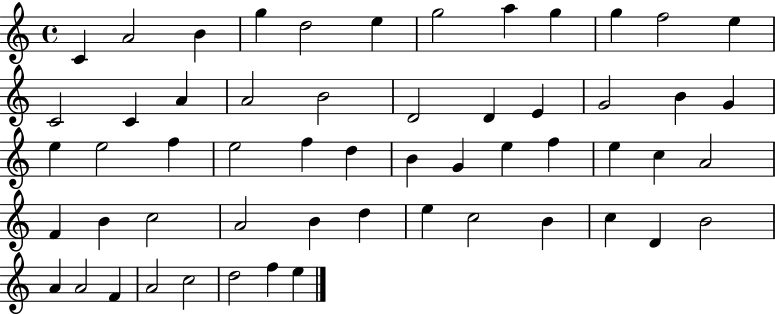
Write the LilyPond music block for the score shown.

{
  \clef treble
  \time 4/4
  \defaultTimeSignature
  \key c \major
  c'4 a'2 b'4 | g''4 d''2 e''4 | g''2 a''4 g''4 | g''4 f''2 e''4 | \break c'2 c'4 a'4 | a'2 b'2 | d'2 d'4 e'4 | g'2 b'4 g'4 | \break e''4 e''2 f''4 | e''2 f''4 d''4 | b'4 g'4 e''4 f''4 | e''4 c''4 a'2 | \break f'4 b'4 c''2 | a'2 b'4 d''4 | e''4 c''2 b'4 | c''4 d'4 b'2 | \break a'4 a'2 f'4 | a'2 c''2 | d''2 f''4 e''4 | \bar "|."
}